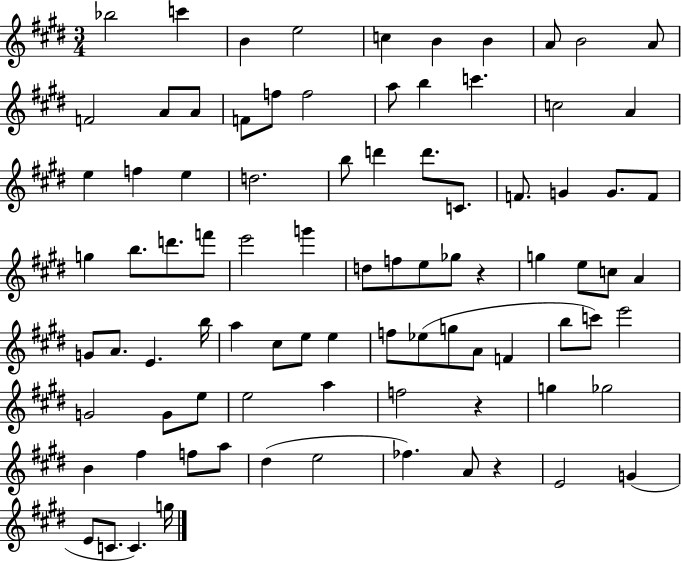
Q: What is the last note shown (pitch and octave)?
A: G5